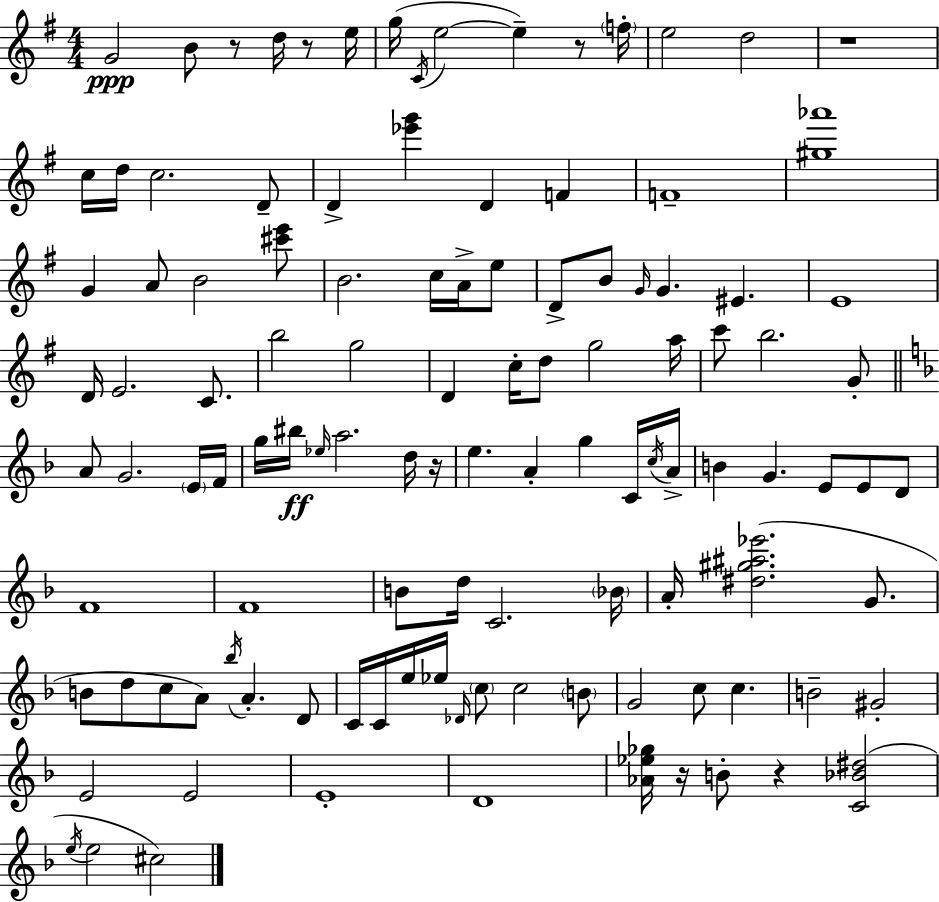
G4/h B4/e R/e D5/s R/e E5/s G5/s {C4/s} E5/h E5/q R/e F5/s E5/h D5/h R/w C5/s D5/s C5/h. D4/e D4/q [Eb6,G6]/q D4/q F4/q F4/w [G#5,Ab6]/w G4/q A4/e B4/h [C#6,E6]/e B4/h. C5/s A4/s E5/e D4/e B4/e {G4/s} G4/q. E#4/q. E4/w D4/s E4/h. C4/e. B5/h G5/h D4/q C5/s D5/e G5/h A5/s C6/e B5/h. G4/e A4/e G4/h. E4/s F4/s G5/s B#5/s {Eb5/s} A5/h. D5/s R/s E5/q. A4/q G5/q C4/s {C5/s} A4/s B4/q G4/q. E4/e E4/e D4/e F4/w F4/w B4/e D5/s C4/h. Bb4/s A4/s [D#5,G#5,A#5,Eb6]/h. G4/e. B4/e D5/e C5/e A4/e {Bb5/s} A4/q. D4/e C4/s C4/s E5/s Eb5/s {Db4/s} C5/e C5/h B4/e G4/h C5/e C5/q. B4/h G#4/h E4/h E4/h E4/w D4/w [Ab4,Eb5,Gb5]/s R/s B4/e R/q [C4,Bb4,D#5]/h {E5/s} E5/h C#5/h